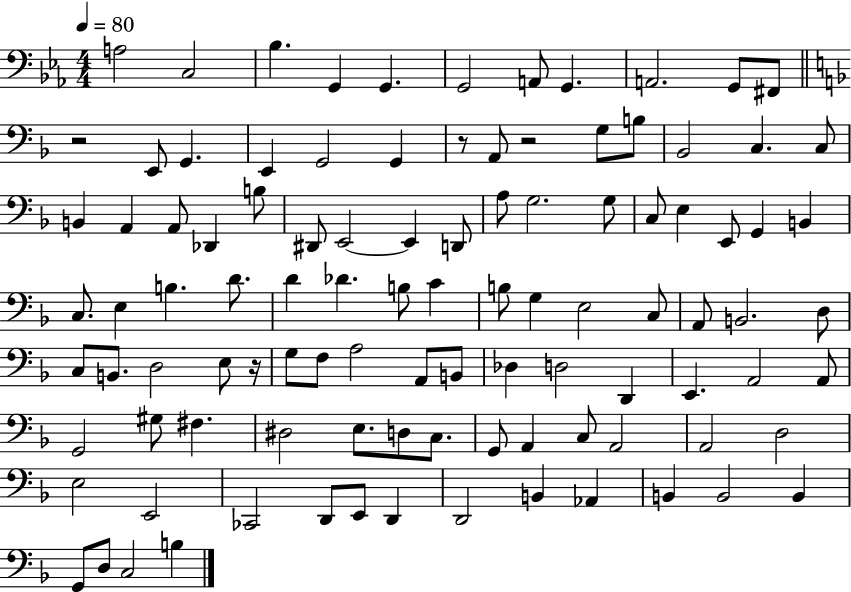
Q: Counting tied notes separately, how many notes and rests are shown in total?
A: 102